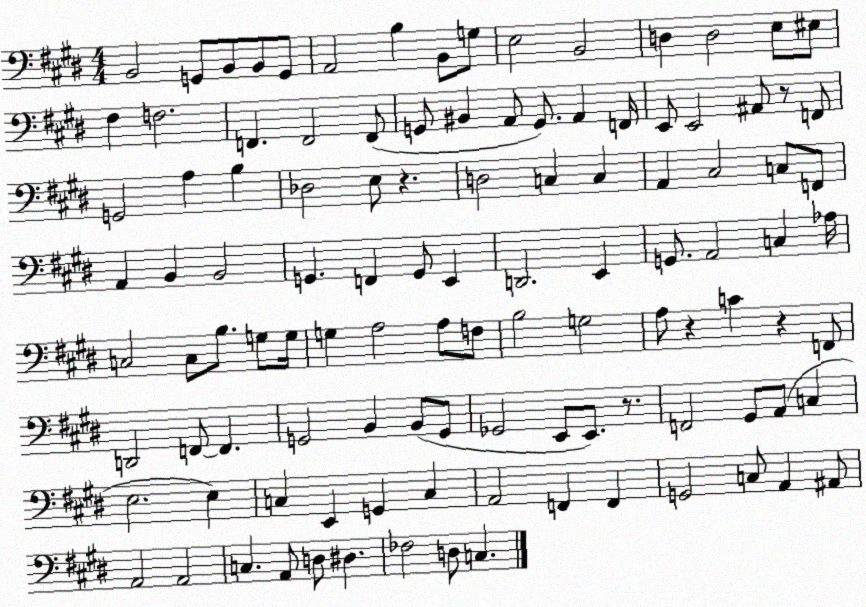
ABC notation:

X:1
T:
M:4/4
L:1/8
K:E clef=bass
B,,4 =G,, B,, B,, =G,, | A,,4 B,2 B,, =G, | E,4 B,,4 | =D,2 =D,4 E, ^E, |
F,2 =F,6 | =F,,3 =F,,4 (=F,, | =G,, ^B,,2 A,, =G,,3/2) A,,2 =F,,/2 | E,, E,,4 ^A,, z =F,, |
=G,,4 A,2 B,2 | _D,4 E, z3 | =D,4 =C,2 =C,2 | A,,2 C,4 =C, =F,, |
A,,2 B,,2 B,,4 | =G,,3 =F,,2 =G,, E,,2 | =D,,6 E,,2 | =G,,3/2 A,,4 =C,2 _A,/2 |
=C,4 =C, B,3/2 =G, =G,/2 | =G,2 A,4 A, =F, | B,4 =G,4 | A, z2 =C2 z2 =F,, |
=D,,4 =F,,- =F,,3 | =G,,4 B,,2 (B,, =G,, | _G,,4 E,, E,,3/2) z3/2 | =F,,4 G,, (A,, =C,2 |
E,6 E,2) | =C,2 E,,2 =G,,2 =C,2 | A,,4 =F,,2 =F,,2 | =G,,4 =C, A,,2 ^A,, |
A,,4 A,,4 | =C,3 A,, =D, ^D,3 | _F,4 =D, =C,3 |]